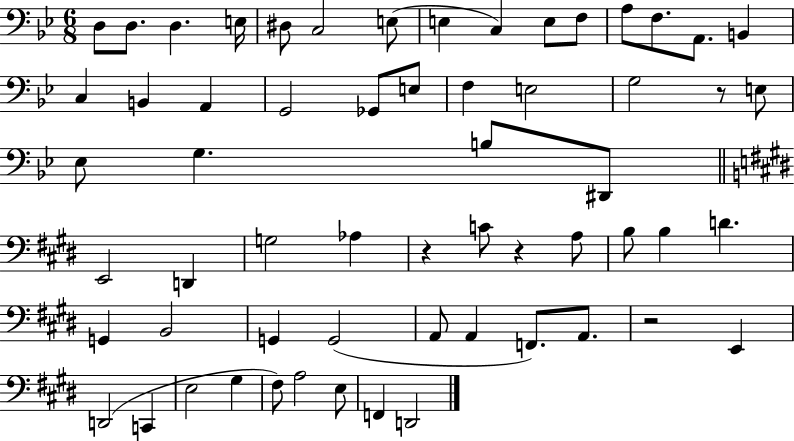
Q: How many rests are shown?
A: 4